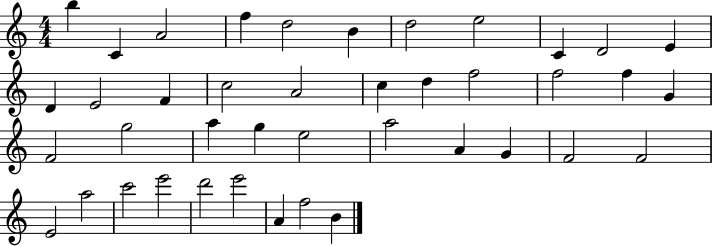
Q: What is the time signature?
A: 4/4